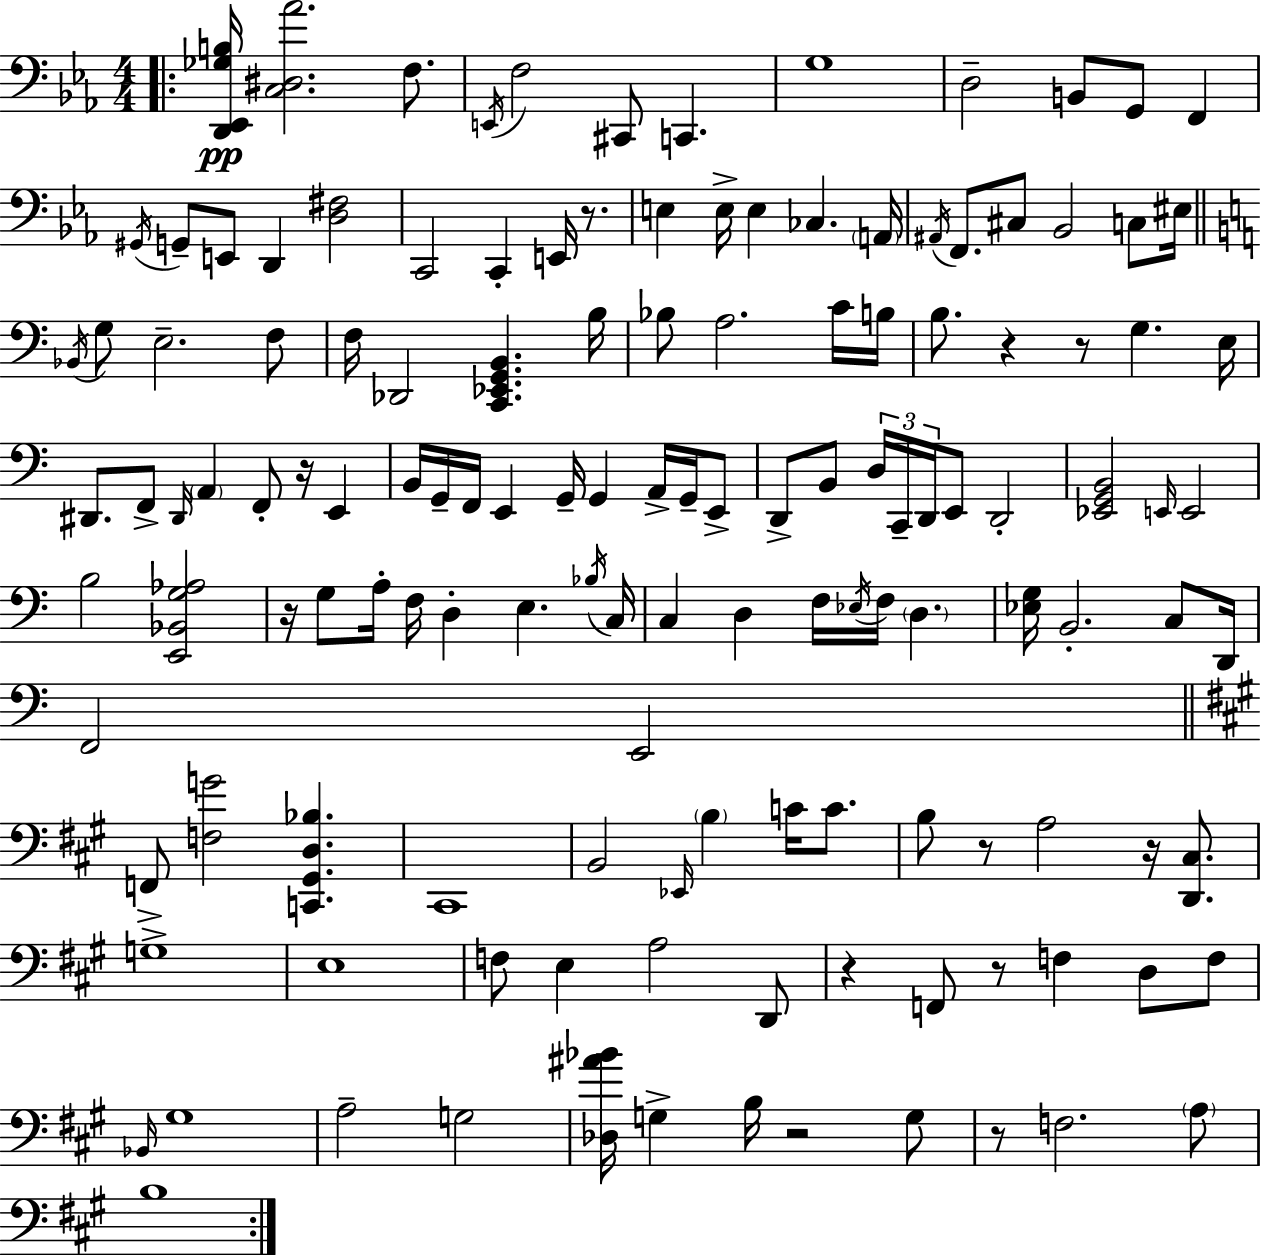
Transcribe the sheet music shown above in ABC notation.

X:1
T:
M:4/4
L:1/8
K:Cm clef=bass
|: !pp![D,,E,,_G,=B,]/2 [C,^D,A]6 F,3/2 | {/=E,,/2} F,4 ^C,, =C,,3 | G,8 | !tenuto!D,4 =B,, G,, F,,2 |
{/^G,,/2} !tenuto!=G,, =E,, D,,2 [D,^F,]4 | C,,4 .C,,2 =E,,/2 z3/2 | =E,2 !accent!=E,/2 =E,2 _C,3 =A,,/2 | {/^A,,/2} F,,3/2 ^C, B,,4 =C, ^E,/2 ||
K:Am clef=bass
{/_B,,/2} G, !tenuto!E,6 F, | F,/2 _D,,4 [C,,_E,,G,,B,,]3 B,/2 | _B, A,6 C/2 =B,/2 | B,3/2 z2 z G,3 E,/2 |
^D,,3/2 !accent!F,, {^D,,/2} A,,2 .F,, z/2 E,,2 | B,,/2 !tenuto!G,,/2 F,,/2 E,,2 !tenuto!G,,/2 G,,2 !accent!A,,/2 !tenuto!G,,/2 !accent!E,, | !accent!D,, B,, (3D,/2 !tenuto!C,,/2 D,,/2 E,, .D,,4 | [_E,,G,,B,,]4 {=E,,/2} =E,,4 |
B,4 [E,,_B,,G,_A,]4 | z/2 G, .A,/2 F,/2 .D,2 E,3 {/_B,/2} C,/2 | C,2 D,2 F,/2 {/_E,/2} F,/2 D,3 | [_E,G,]/2 .B,,6 C, D,,/2 |
F,,4 E,,4 ||
K:A clef=bass
!accent!=F,, [=F,=G]4 [=C,,^G,,D,_B,]3 | C,,8 | B,,4 {_E,,/2} B,2 =C/2 =C3/2 | B, z A,4 z/2 [D,,C,]3/2 |
!accent!=G,8 | E,8 | =F, E,2 A,4 D,, | z2 =F,, z =F,2 D, =F, |
{_B,,/2} G,8 | !tenuto!A,4 =G,4 | [_D,^A_B]/2 !accent!=G,2 =B,/2 z4 =G, | z =F,6 A, |
B,8 :|